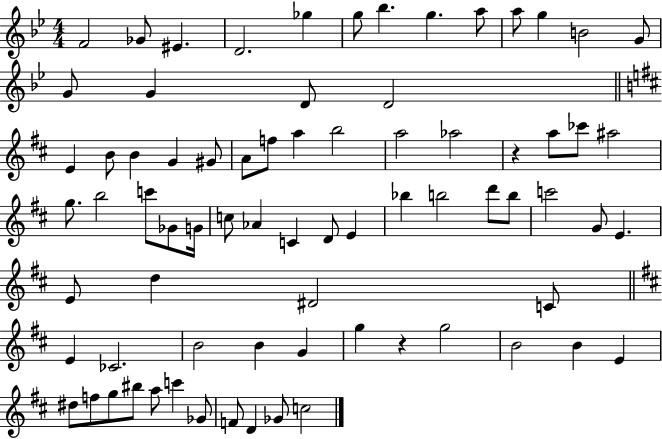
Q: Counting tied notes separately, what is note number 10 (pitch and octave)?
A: A5